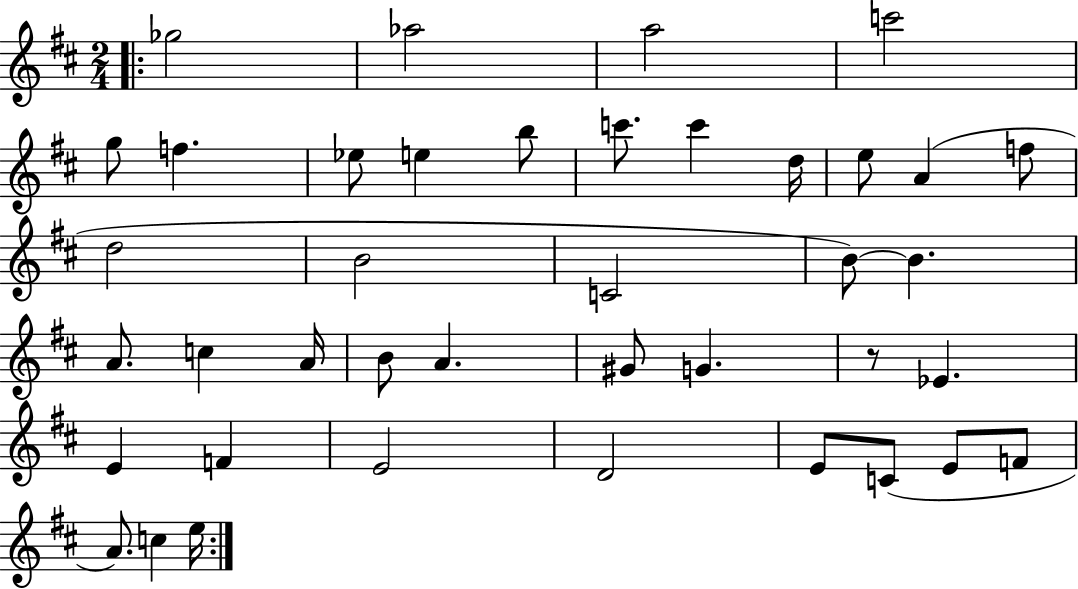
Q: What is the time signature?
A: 2/4